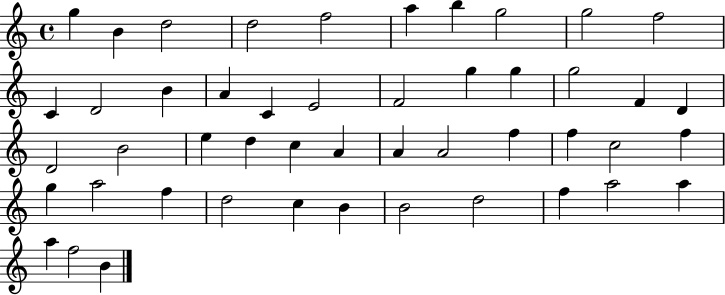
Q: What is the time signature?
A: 4/4